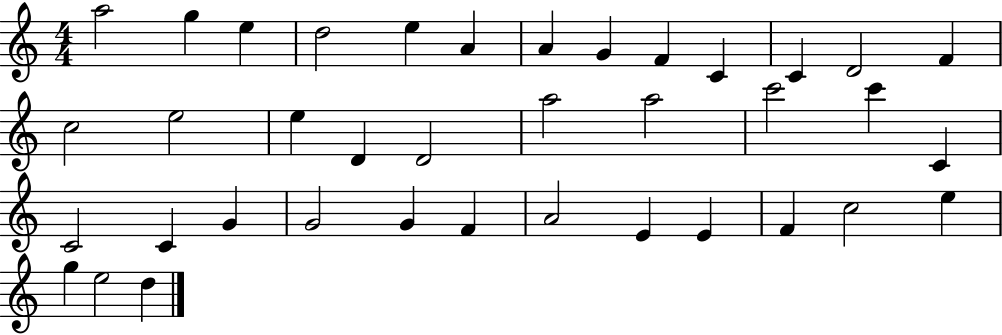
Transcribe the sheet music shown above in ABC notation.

X:1
T:
M:4/4
L:1/8
K:C
a4 g2 e2 | d4 e2 A2 | A2 G2 F2 C2 | C2 D4 F2 |
c4 e4 | e2 D2 D4 | a4 a4 | c'4 c'2 C2 |
C4 C2 G2 | G4 G2 F2 | A4 E2 E2 | F2 c4 e2 |
g2 e4 d2 |]